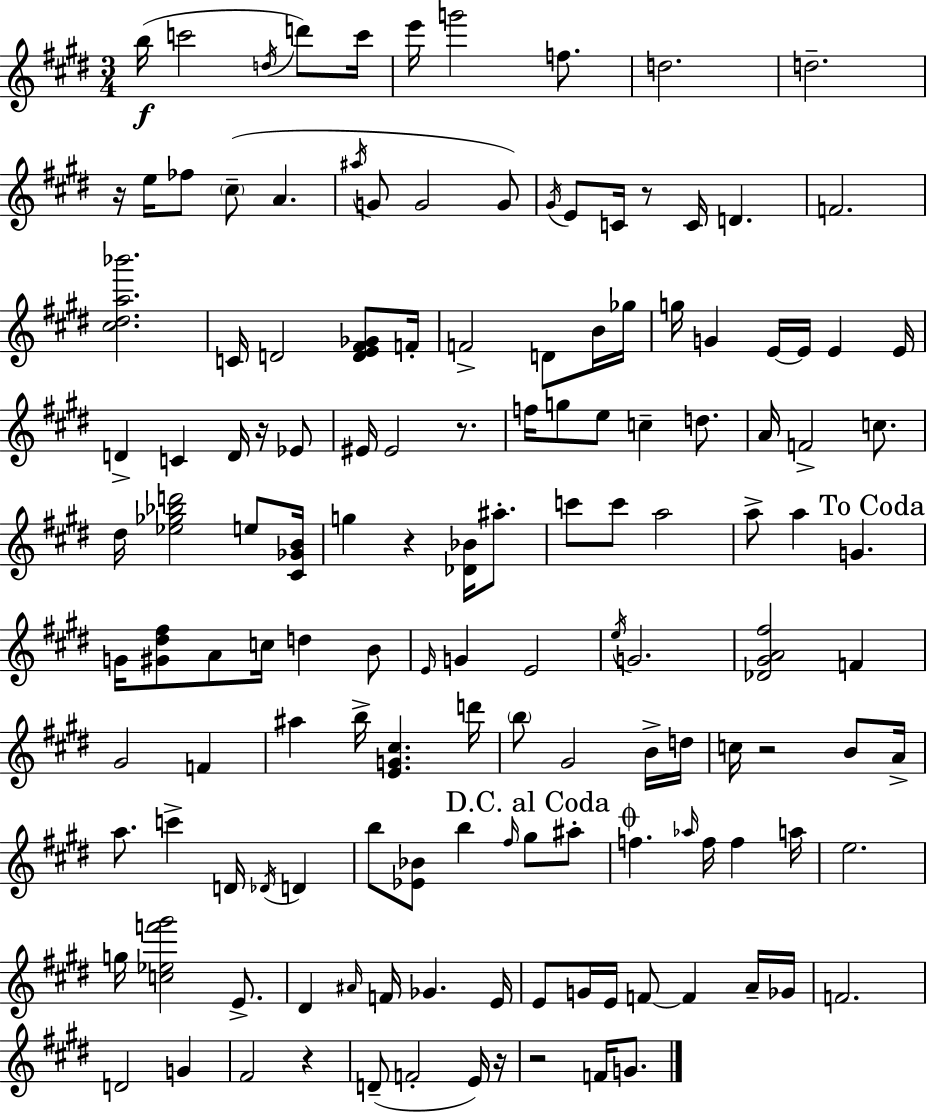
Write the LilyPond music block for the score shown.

{
  \clef treble
  \numericTimeSignature
  \time 3/4
  \key e \major
  b''16(\f c'''2 \acciaccatura { d''16 }) d'''8 c'''16 | e'''16 g'''2 f''8. | d''2. | d''2.-- | \break r16 e''16 fes''8 \parenthesize cis''8--( a'4. | \acciaccatura { ais''16 } g'8 g'2 g'8) | \acciaccatura { gis'16 } e'8 c'16 r8 c'16 d'4. | f'2. | \break <cis'' dis'' a'' bes'''>2. | c'16 d'2 <d' e' fis' ges'>8 f'16-. | f'2-> d'8 b'16 ges''16 | g''16 g'4 e'16~ e'16 e'4 e'16 | \break d'4-> c'4 d'16 r16 ees'8 | eis'16 eis'2 r8. | f''16 g''8 e''8 c''4-- d''8. | a'16 f'2-> c''8. | \break dis''16 <ees'' ges'' bes'' d'''>2 e''8 <cis' ges' b'>16 | g''4 r4 <des' bes'>16 ais''8.-. | c'''8 c'''8 a''2 | a''8-> a''4 g'4. | \break \once \override Score.RehearsalMark.break-visibility = #begin-of-line-invisible \once \override Score.RehearsalMark.self-alignment-X = #RIGHT \mark "To Coda" g'16 <gis' dis'' fis''>8 a'8 c''16 d''4 b'8 | \grace { e'16 } g'4 e'2 | \acciaccatura { e''16 } g'2. | <des' gis' a' fis''>2 f'4 | \break gis'2 f'4 | ais''4 b''16-> <e' g' cis''>4. d'''16 | \parenthesize b''8 gis'2 b'16-> d''16 | c''16 r2 b'8 a'16-> | \break a''8. c'''4-> d'16 \acciaccatura { des'16 } d'4 | b''8 <ees' bes'>8 b''4 \grace { fis''16 } gis''8 ais''8-. | \once \override Score.RehearsalMark.break-visibility = #begin-of-line-invisible \once \override Score.RehearsalMark.self-alignment-X = #RIGHT \mark "D.C. al Coda" <>^\markup { \musicglyph "scripts.coda" } f''4. \grace { aes''16 } f''16 f''4 a''16 | e''2. | \break g''16 <c'' ees'' f''' gis'''>2 e'8.-> | dis'4 \grace { ais'16 } f'16 ges'4. e'16 | e'8 g'16 e'16 f'8~ f'4 a'16-- ges'16 | f'2. | \break d'2 g'4 | fis'2 r4 | d'8--( f'2-. e'16) r16 | r2 f'16 g'8. | \break \bar "|."
}